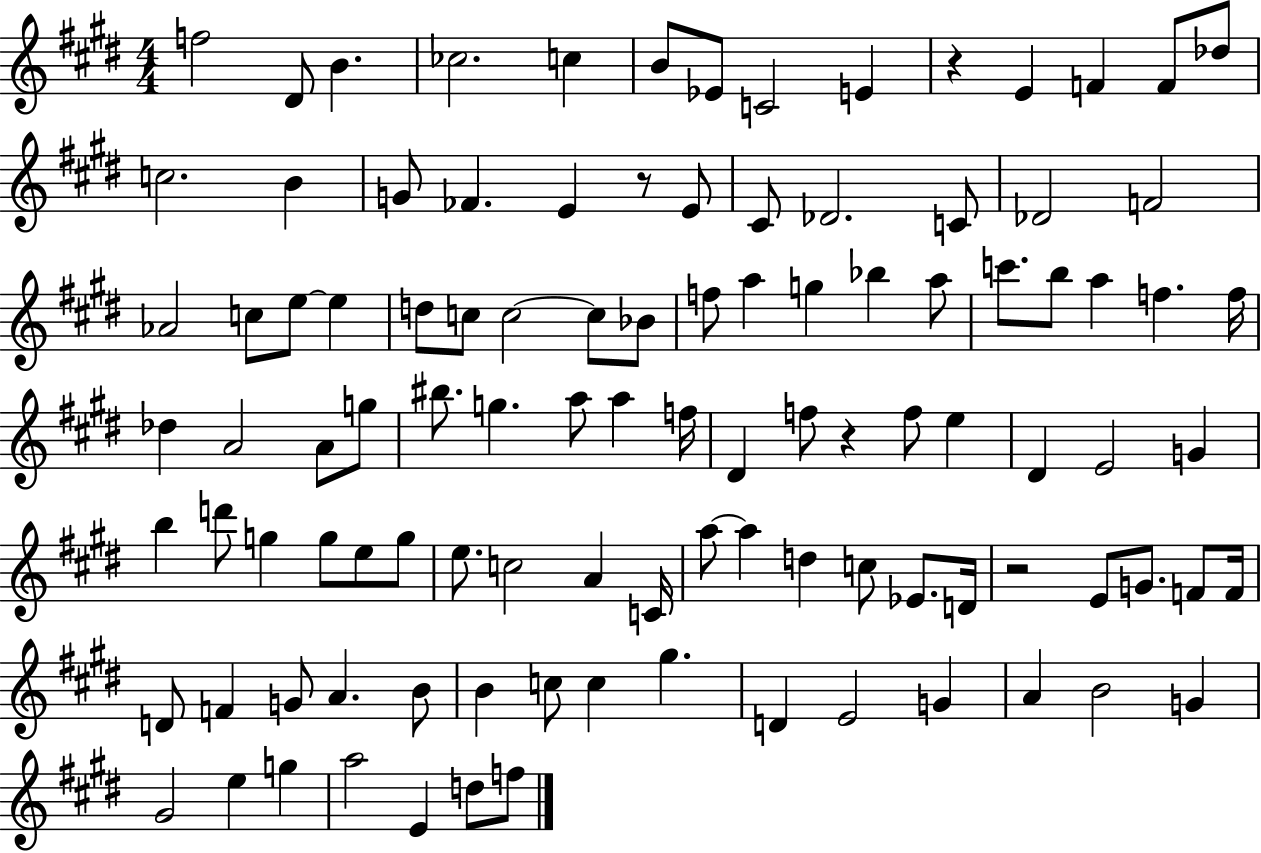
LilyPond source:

{
  \clef treble
  \numericTimeSignature
  \time 4/4
  \key e \major
  f''2 dis'8 b'4. | ces''2. c''4 | b'8 ees'8 c'2 e'4 | r4 e'4 f'4 f'8 des''8 | \break c''2. b'4 | g'8 fes'4. e'4 r8 e'8 | cis'8 des'2. c'8 | des'2 f'2 | \break aes'2 c''8 e''8~ e''4 | d''8 c''8 c''2~ c''8 bes'8 | f''8 a''4 g''4 bes''4 a''8 | c'''8. b''8 a''4 f''4. f''16 | \break des''4 a'2 a'8 g''8 | bis''8. g''4. a''8 a''4 f''16 | dis'4 f''8 r4 f''8 e''4 | dis'4 e'2 g'4 | \break b''4 d'''8 g''4 g''8 e''8 g''8 | e''8. c''2 a'4 c'16 | a''8~ a''4 d''4 c''8 ees'8. d'16 | r2 e'8 g'8. f'8 f'16 | \break d'8 f'4 g'8 a'4. b'8 | b'4 c''8 c''4 gis''4. | d'4 e'2 g'4 | a'4 b'2 g'4 | \break gis'2 e''4 g''4 | a''2 e'4 d''8 f''8 | \bar "|."
}